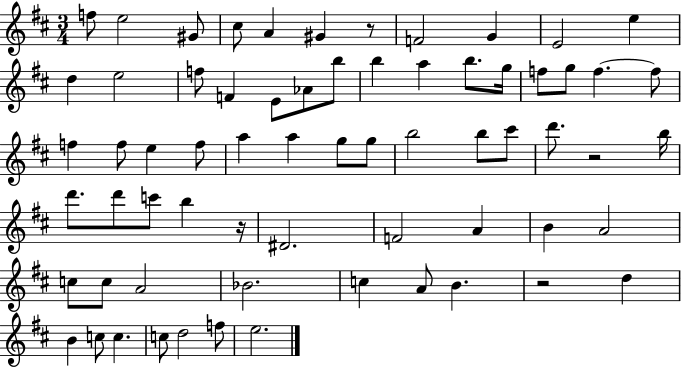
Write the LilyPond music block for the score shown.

{
  \clef treble
  \numericTimeSignature
  \time 3/4
  \key d \major
  f''8 e''2 gis'8 | cis''8 a'4 gis'4 r8 | f'2 g'4 | e'2 e''4 | \break d''4 e''2 | f''8 f'4 e'8 aes'8 b''8 | b''4 a''4 b''8. g''16 | f''8 g''8 f''4.~ f''8 | \break f''4 f''8 e''4 f''8 | a''4 a''4 g''8 g''8 | b''2 b''8 cis'''8 | d'''8. r2 b''16 | \break d'''8. d'''8 c'''8 b''4 r16 | dis'2. | f'2 a'4 | b'4 a'2 | \break c''8 c''8 a'2 | bes'2. | c''4 a'8 b'4. | r2 d''4 | \break b'4 c''8 c''4. | c''8 d''2 f''8 | e''2. | \bar "|."
}